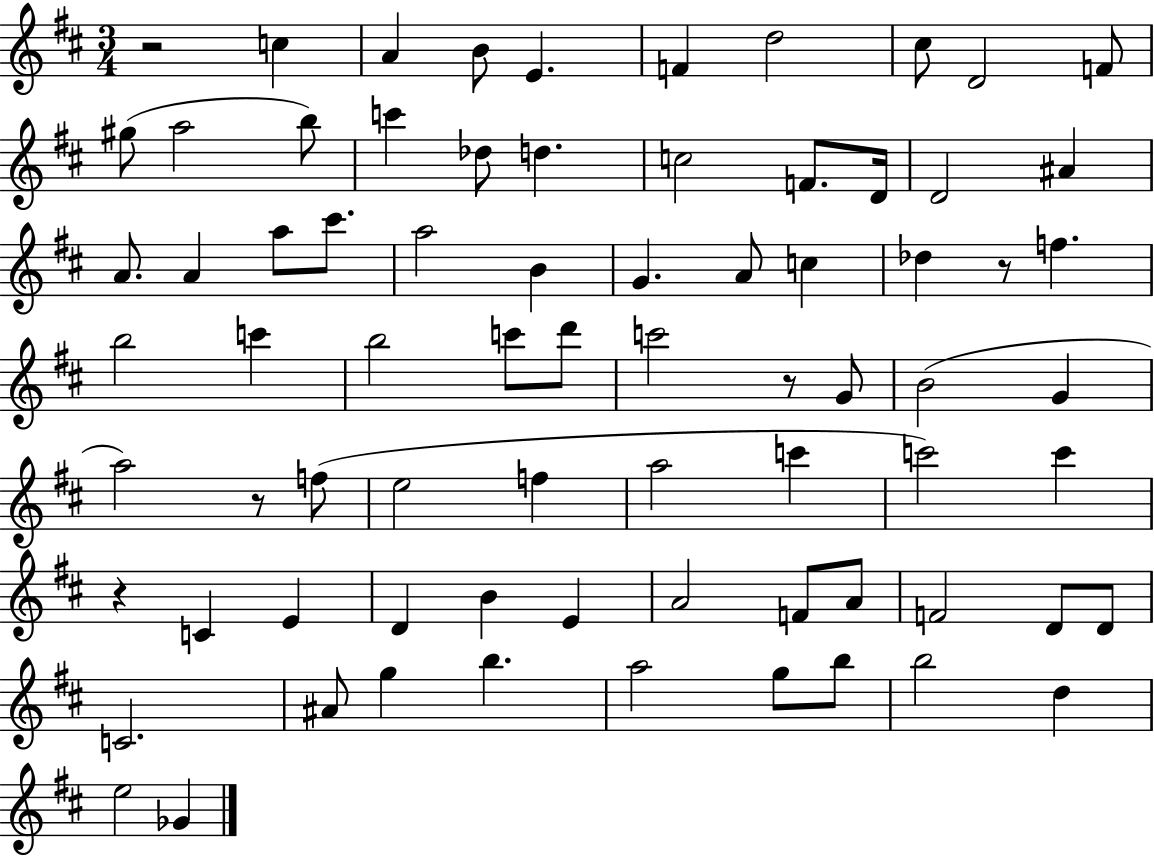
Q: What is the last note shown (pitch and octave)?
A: Gb4